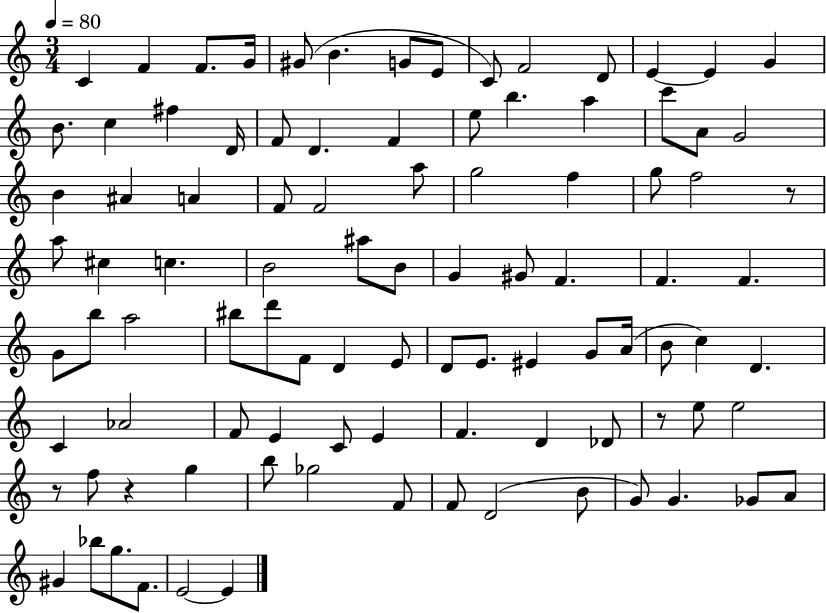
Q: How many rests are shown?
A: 4